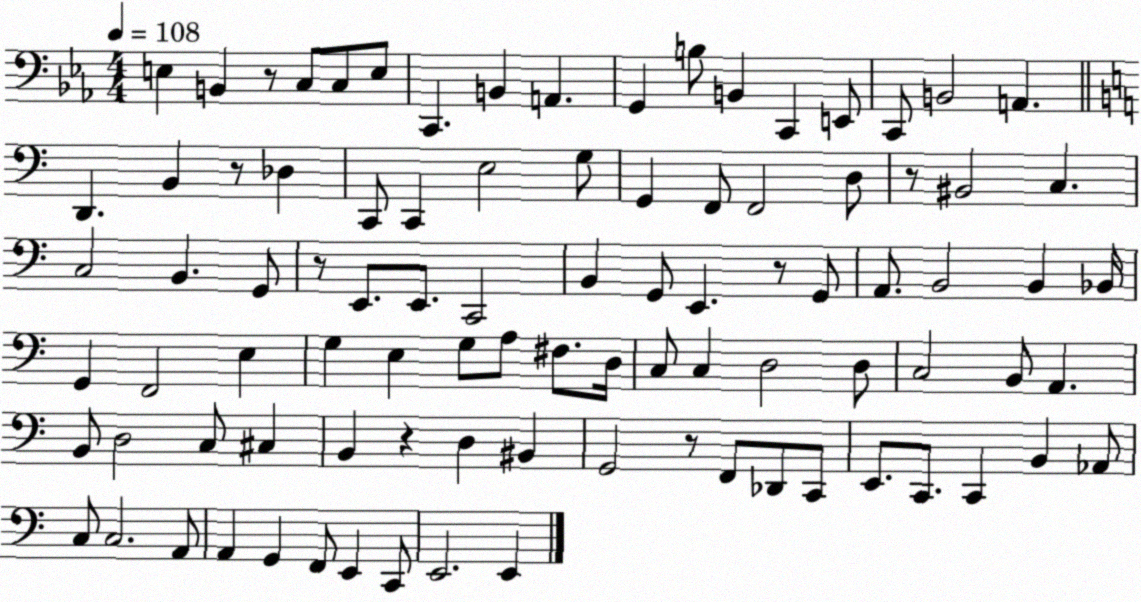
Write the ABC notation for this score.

X:1
T:
M:4/4
L:1/8
Q:1/4=108
K:Eb clef=bass
=E,2 =B,,2 z C, C, =E, | C,,3 =B,,2 =A,,3 | G,,2 =B, =B,,2 C,,2 =E,, | C,, =B,,4 =A,,3 ||
K:C clef=bass
D,,3 B,,2 z _D,2 | C,, C,,2 E,4 G, | G,,2 F,, F,,4 D, | z ^B,,4 C,3 |
C,4 B,,3 G,, | z E,,3/2 E,,3/2 C,,4 | B,,2 G,, E,,3 z G,, | A,,3/2 B,,4 B,,2 _B,,/2 |
G,,2 F,,4 E,2 | G,2 E,2 G, A, ^F,3/2 D,/2 | C, C,2 D,4 D, | C,4 B,, A,,3 |
B,, D,4 C, ^C,2 | B,,2 z2 D,2 ^B,,2 | G,,4 z F,, _D,, C,, | E,,3/2 C,,3/2 C,,2 B,,2 _A,, |
C, C,6 A,, | A,,2 G,,2 F,, E,,2 C,, | E,,6 E,,2 |]